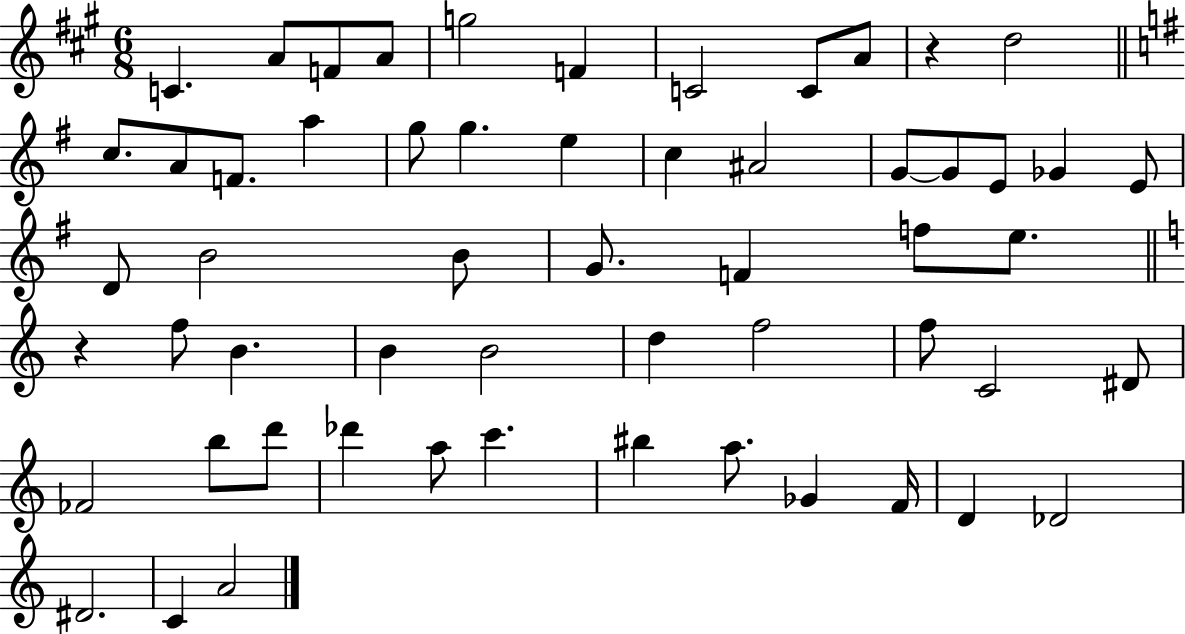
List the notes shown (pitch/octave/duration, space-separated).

C4/q. A4/e F4/e A4/e G5/h F4/q C4/h C4/e A4/e R/q D5/h C5/e. A4/e F4/e. A5/q G5/e G5/q. E5/q C5/q A#4/h G4/e G4/e E4/e Gb4/q E4/e D4/e B4/h B4/e G4/e. F4/q F5/e E5/e. R/q F5/e B4/q. B4/q B4/h D5/q F5/h F5/e C4/h D#4/e Fb4/h B5/e D6/e Db6/q A5/e C6/q. B#5/q A5/e. Gb4/q F4/s D4/q Db4/h D#4/h. C4/q A4/h